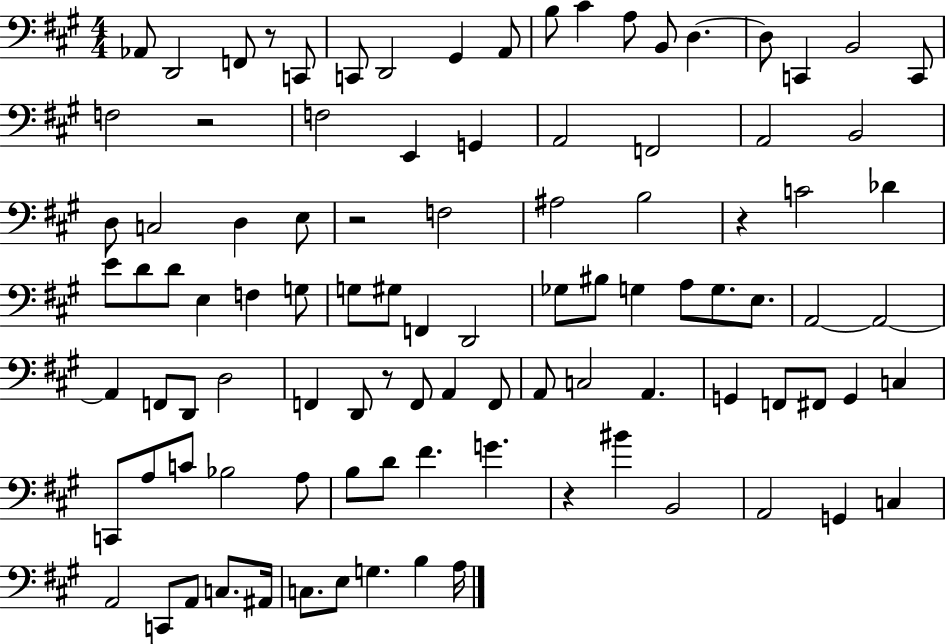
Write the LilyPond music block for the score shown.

{
  \clef bass
  \numericTimeSignature
  \time 4/4
  \key a \major
  aes,8 d,2 f,8 r8 c,8 | c,8 d,2 gis,4 a,8 | b8 cis'4 a8 b,8 d4.~ | d8 c,4 b,2 c,8 | \break f2 r2 | f2 e,4 g,4 | a,2 f,2 | a,2 b,2 | \break d8 c2 d4 e8 | r2 f2 | ais2 b2 | r4 c'2 des'4 | \break e'8 d'8 d'8 e4 f4 g8 | g8 gis8 f,4 d,2 | ges8 bis8 g4 a8 g8. e8. | a,2~ a,2~ | \break a,4 f,8 d,8 d2 | f,4 d,8 r8 f,8 a,4 f,8 | a,8 c2 a,4. | g,4 f,8 fis,8 g,4 c4 | \break c,8 a8 c'8 bes2 a8 | b8 d'8 fis'4. g'4. | r4 bis'4 b,2 | a,2 g,4 c4 | \break a,2 c,8 a,8 c8. ais,16 | c8. e8 g4. b4 a16 | \bar "|."
}